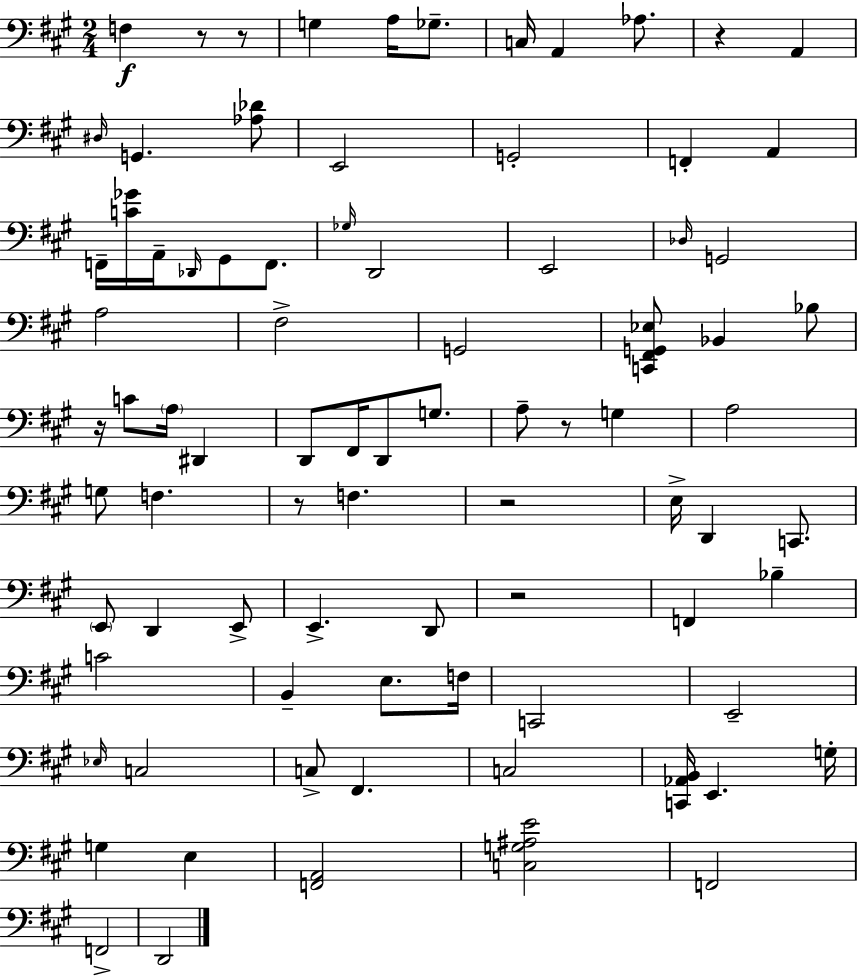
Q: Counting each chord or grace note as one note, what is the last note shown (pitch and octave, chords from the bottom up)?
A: D2